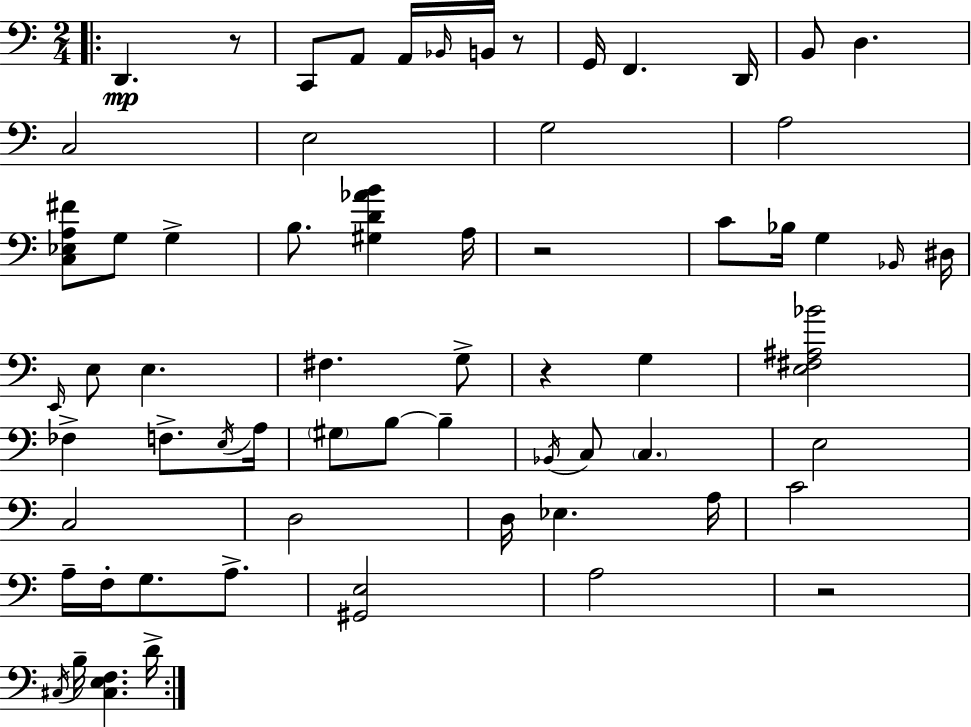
X:1
T:
M:2/4
L:1/8
K:Am clef=bass
|: !mp!D,,3 z | C,, A,, A,,/2 {_B,,/2} =B,,/2 z | G,,/2 F,,3 D,,/2 | B,, D,3 |
C,4 | E,4 | G,4 | A,4 |
[C,_E,A,^F] G, !accent!G,2 | B,3/2 [^G,D_AB]2 =A,/2 | z4 | C _B,/2 G,2 {_B,,/2} ^D,/2 |
{E,,/2} E, E,3 | ^F,3 !accent!G, | z2 G,2 | [E,^F,^A,_B]4 |
!accent!_F,2 !accent!=F,3/2 {/E,/2} A,/2 | ^G, B,- !tenuto!B,2 | {/_B,,/2} C, C,3 | E,4 |
C,4 | D,4 | D,/2 _E,3 A,/2 | C4 |
!tenuto!A,/2 .F,/2 G,3/2 !accent!A,3/2 | [^G,,E,]4 | A,4 | z4 |
{/^C,/2} !tenuto!B,/2 [^C,E,F,]3 !accent!D/2 :|